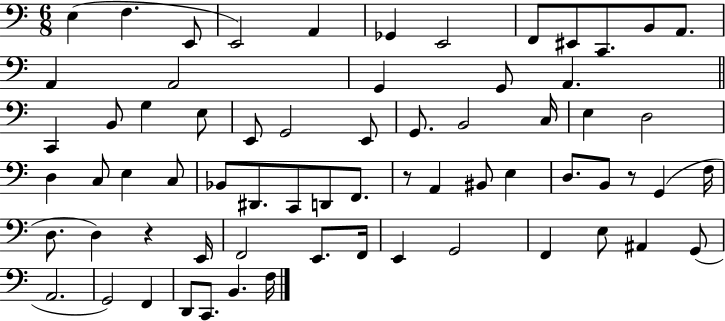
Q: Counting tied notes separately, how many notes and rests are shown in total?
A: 67